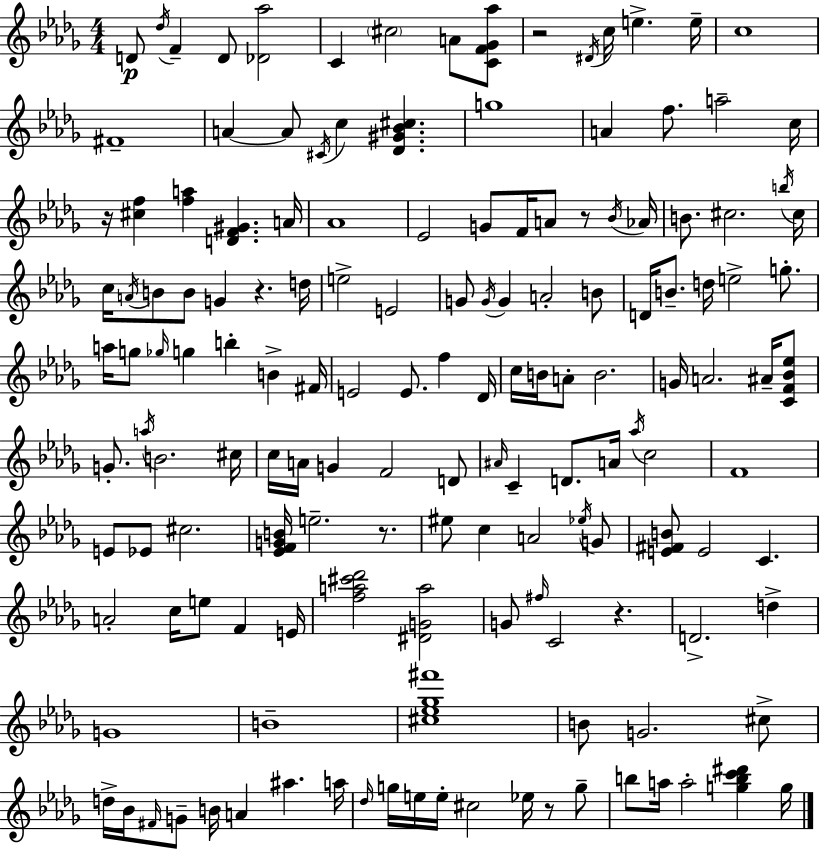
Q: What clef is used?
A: treble